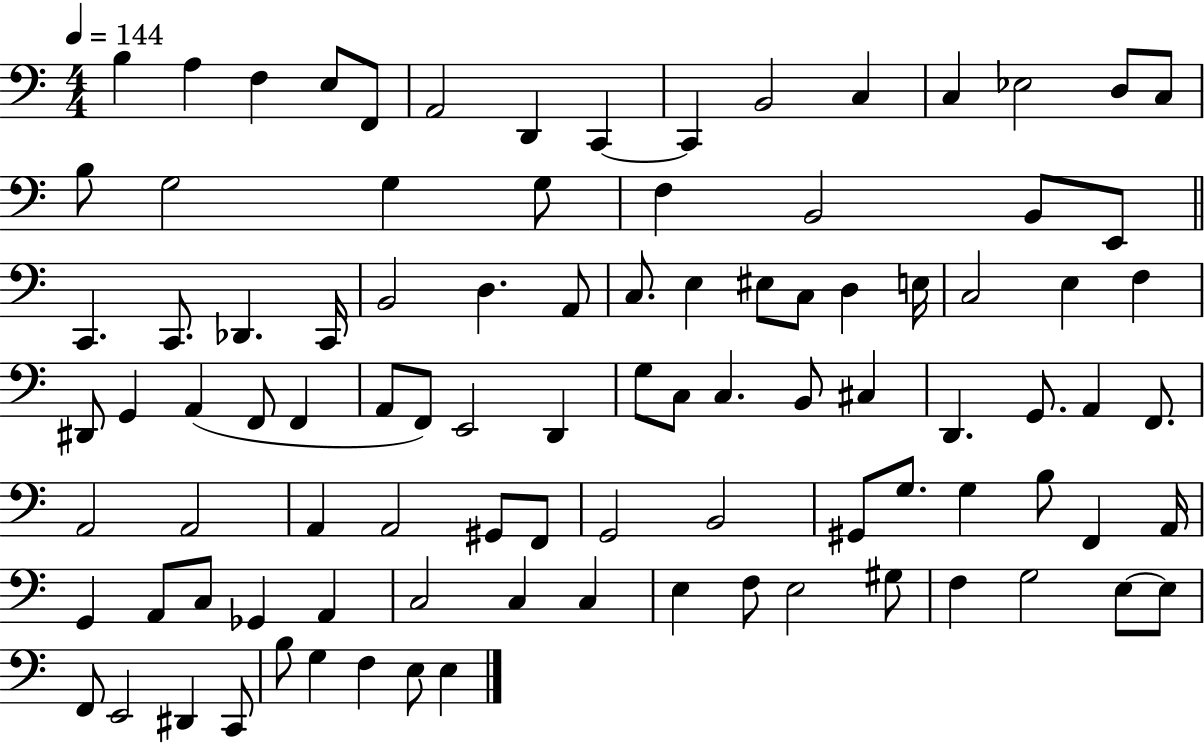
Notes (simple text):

B3/q A3/q F3/q E3/e F2/e A2/h D2/q C2/q C2/q B2/h C3/q C3/q Eb3/h D3/e C3/e B3/e G3/h G3/q G3/e F3/q B2/h B2/e E2/e C2/q. C2/e. Db2/q. C2/s B2/h D3/q. A2/e C3/e. E3/q E#3/e C3/e D3/q E3/s C3/h E3/q F3/q D#2/e G2/q A2/q F2/e F2/q A2/e F2/e E2/h D2/q G3/e C3/e C3/q. B2/e C#3/q D2/q. G2/e. A2/q F2/e. A2/h A2/h A2/q A2/h G#2/e F2/e G2/h B2/h G#2/e G3/e. G3/q B3/e F2/q A2/s G2/q A2/e C3/e Gb2/q A2/q C3/h C3/q C3/q E3/q F3/e E3/h G#3/e F3/q G3/h E3/e E3/e F2/e E2/h D#2/q C2/e B3/e G3/q F3/q E3/e E3/q